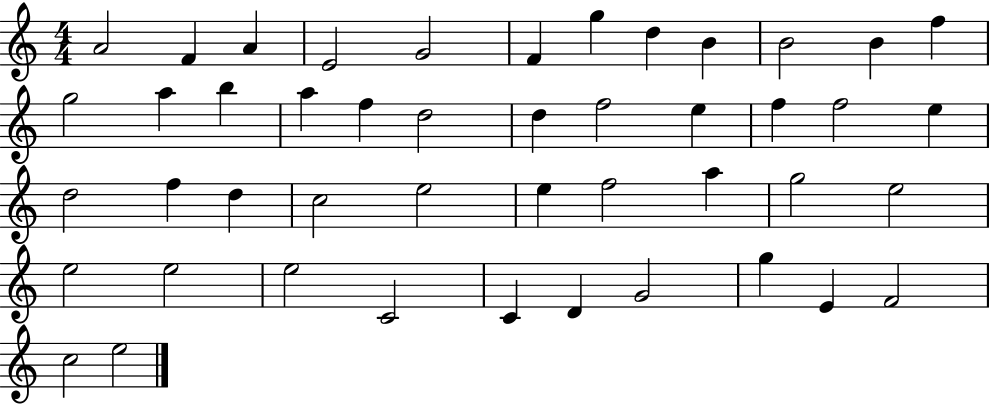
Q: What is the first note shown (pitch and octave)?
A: A4